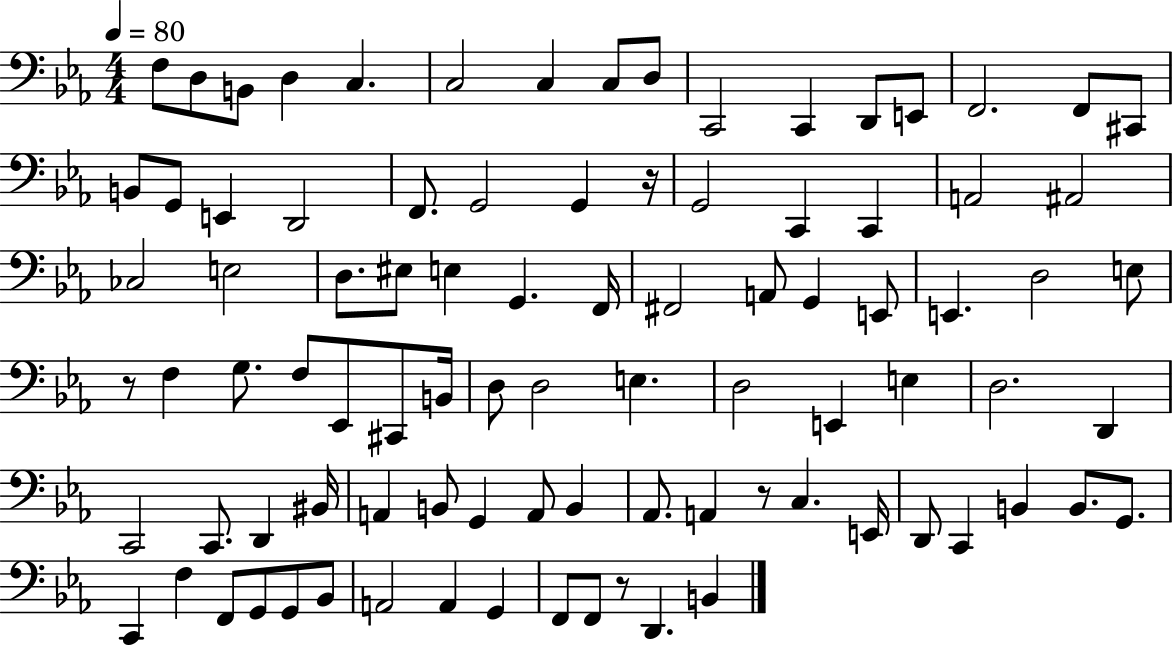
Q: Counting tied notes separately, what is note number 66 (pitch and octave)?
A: Ab2